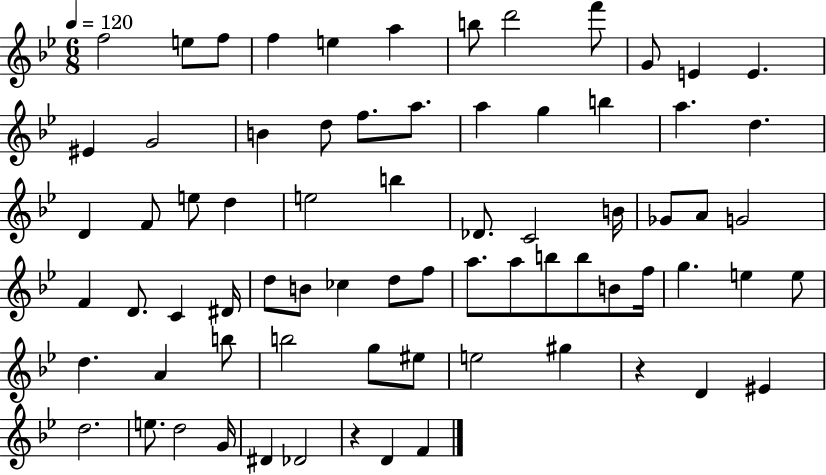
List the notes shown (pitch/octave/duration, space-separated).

F5/h E5/e F5/e F5/q E5/q A5/q B5/e D6/h F6/e G4/e E4/q E4/q. E#4/q G4/h B4/q D5/e F5/e. A5/e. A5/q G5/q B5/q A5/q. D5/q. D4/q F4/e E5/e D5/q E5/h B5/q Db4/e. C4/h B4/s Gb4/e A4/e G4/h F4/q D4/e. C4/q D#4/s D5/e B4/e Cb5/q D5/e F5/e A5/e. A5/e B5/e B5/e B4/e F5/s G5/q. E5/q E5/e D5/q. A4/q B5/e B5/h G5/e E#5/e E5/h G#5/q R/q D4/q E#4/q D5/h. E5/e. D5/h G4/s D#4/q Db4/h R/q D4/q F4/q